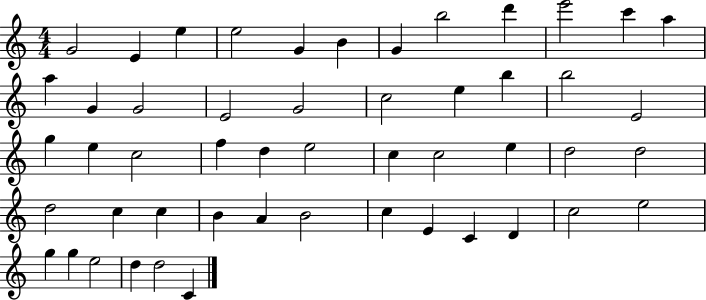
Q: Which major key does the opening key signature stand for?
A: C major